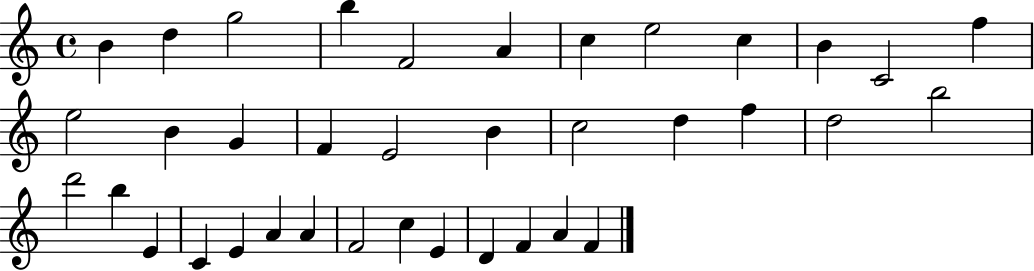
B4/q D5/q G5/h B5/q F4/h A4/q C5/q E5/h C5/q B4/q C4/h F5/q E5/h B4/q G4/q F4/q E4/h B4/q C5/h D5/q F5/q D5/h B5/h D6/h B5/q E4/q C4/q E4/q A4/q A4/q F4/h C5/q E4/q D4/q F4/q A4/q F4/q